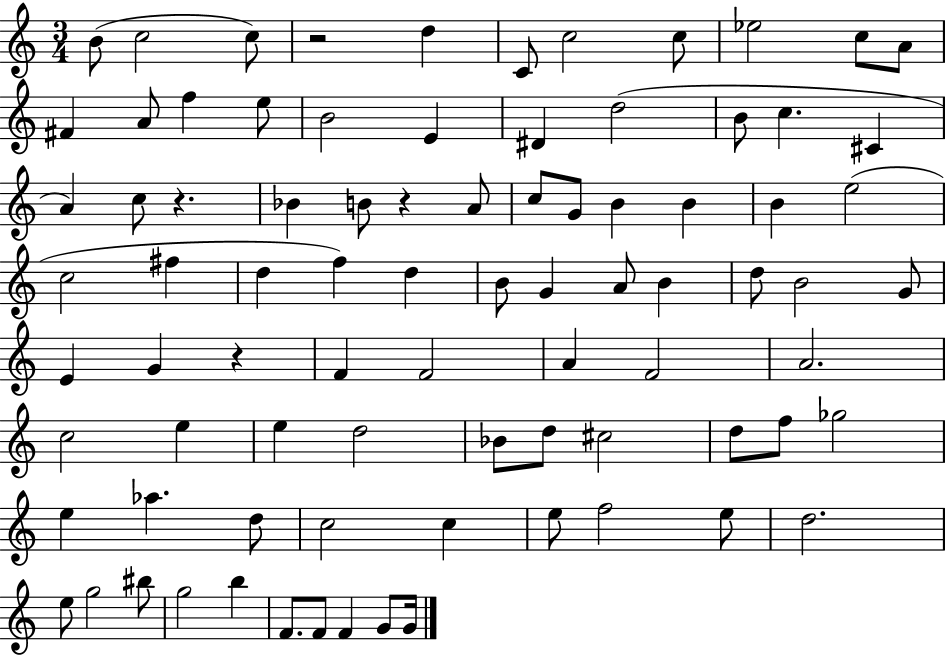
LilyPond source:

{
  \clef treble
  \numericTimeSignature
  \time 3/4
  \key c \major
  b'8( c''2 c''8) | r2 d''4 | c'8 c''2 c''8 | ees''2 c''8 a'8 | \break fis'4 a'8 f''4 e''8 | b'2 e'4 | dis'4 d''2( | b'8 c''4. cis'4 | \break a'4) c''8 r4. | bes'4 b'8 r4 a'8 | c''8 g'8 b'4 b'4 | b'4 e''2( | \break c''2 fis''4 | d''4 f''4) d''4 | b'8 g'4 a'8 b'4 | d''8 b'2 g'8 | \break e'4 g'4 r4 | f'4 f'2 | a'4 f'2 | a'2. | \break c''2 e''4 | e''4 d''2 | bes'8 d''8 cis''2 | d''8 f''8 ges''2 | \break e''4 aes''4. d''8 | c''2 c''4 | e''8 f''2 e''8 | d''2. | \break e''8 g''2 bis''8 | g''2 b''4 | f'8. f'8 f'4 g'8 g'16 | \bar "|."
}